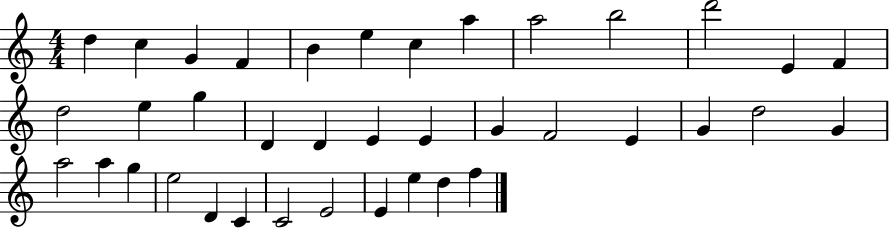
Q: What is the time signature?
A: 4/4